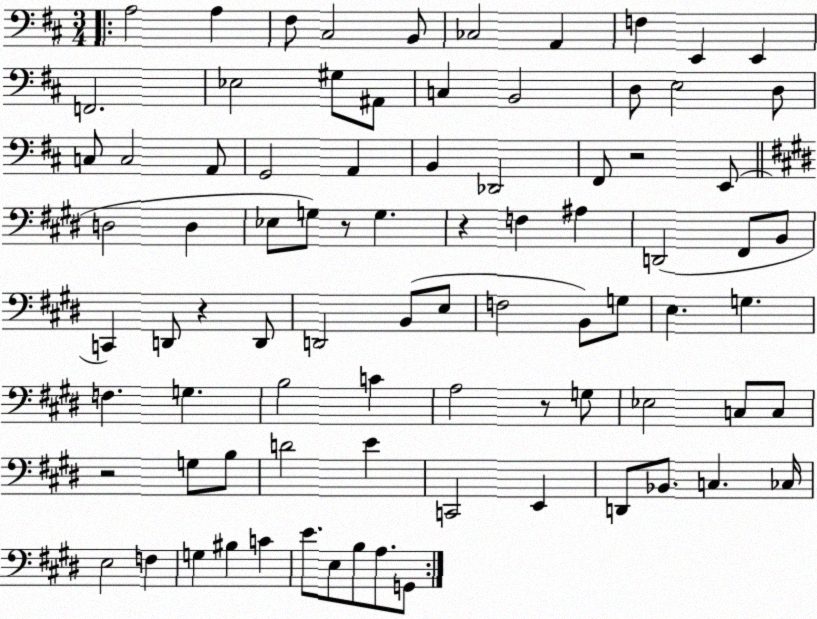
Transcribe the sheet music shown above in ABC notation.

X:1
T:
M:3/4
L:1/8
K:D clef=bass
|: A,4 A,2 | F, C,4 B,, | _C,4 A,,2 | =F,2 E,,2 E,,2 |
=F,,6 | _E,4 ^G, ^A,, | =C,2 B,,4 | D, E,4 D, |
=C, =C,4 A,, | G,,4 A,,2 | B,,2 _D,,4 | F,, z4 (E,, ||
K:E clef=bass
=D,4 =D,2 | _E, =G,) z =G,3 | z2 =F,2 ^A,2 | (=D,,4 F,, B,, |
=C,,2) =D,, z2 =D,, | =D,,4 (B,, E, | =F,4 B,,) =G, | E,3 =G,3 |
=F,3 =G,3 | B,4 =C2 | A,4 z =G, | _E,4 =C, =C, |
z4 =G, B, | =D4 E2 | =C,,4 E,,2 | =D,, _B,,3/2 =C,3 _C,/2 |
E,4 =F,2 | =G,2 ^B,2 =C2 | E3/2 E, B, A,3/2 =G,, :|